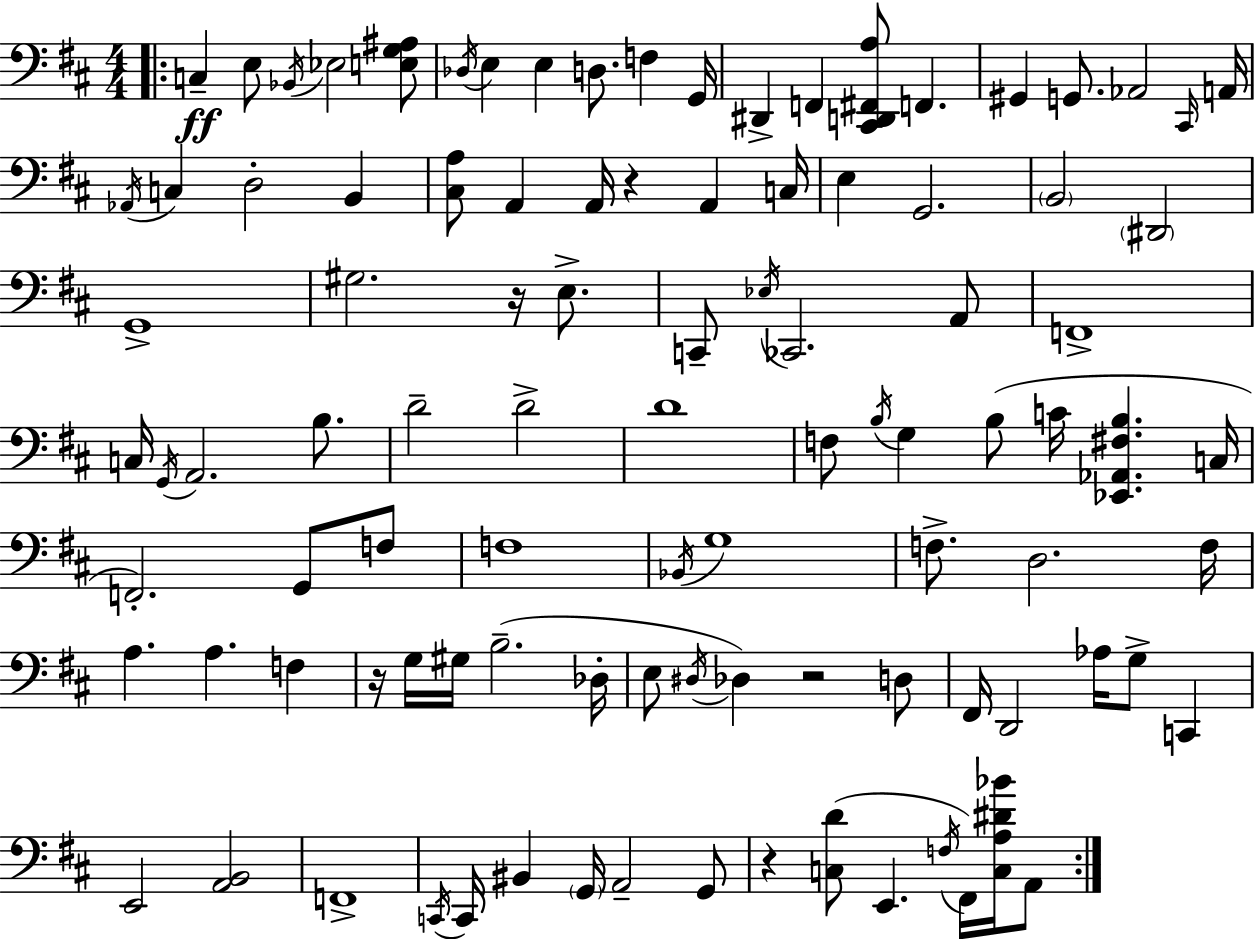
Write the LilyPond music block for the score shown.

{
  \clef bass
  \numericTimeSignature
  \time 4/4
  \key d \major
  \repeat volta 2 { \bar ".|:" c4--\ff e8 \acciaccatura { bes,16 } ees2 <e g ais>8 | \acciaccatura { des16 } e4 e4 d8. f4 g,16 | dis,4-> f,4 <cis, d, fis, a>8 f,4. | gis,4 g,8. aes,2 \grace { cis,16 } a,16 | \break \acciaccatura { aes,16 } c4 d2-. b,4 | <cis a>8 a,4 a,16 r4 a,4 c16 | e4 g,2. | \parenthesize b,2 \parenthesize dis,2 | \break g,1-> | gis2. r16 e8.-> | c,8-- \acciaccatura { ees16 } ces,2. a,8 | f,1-> | \break c16 \acciaccatura { g,16 } a,2. b8. | d'2-- d'2-> | d'1 | f8 \acciaccatura { b16 } g4 b8( c'16 <ees, aes, fis b>4. c16 | \break f,2.-.) g,8 f8 | f1 | \acciaccatura { bes,16 } g1 | f8.-> d2. f16 | \break a4. a4. f4 | r16 g16 gis16 b2.--( des16-. | e8 \acciaccatura { dis16 }) des4 r2 d8 | fis,16 d,2 aes16 g8-> c,4 | \break e,2 <a, b,>2 | f,1-> | \acciaccatura { c,16 } c,16 bis,4 \parenthesize g,16 a,2-- g,8 | r4 <c d'>8( e,4. \acciaccatura { f16 }) fis,16 <c a dis' bes'>16 a,8 | \break }
}